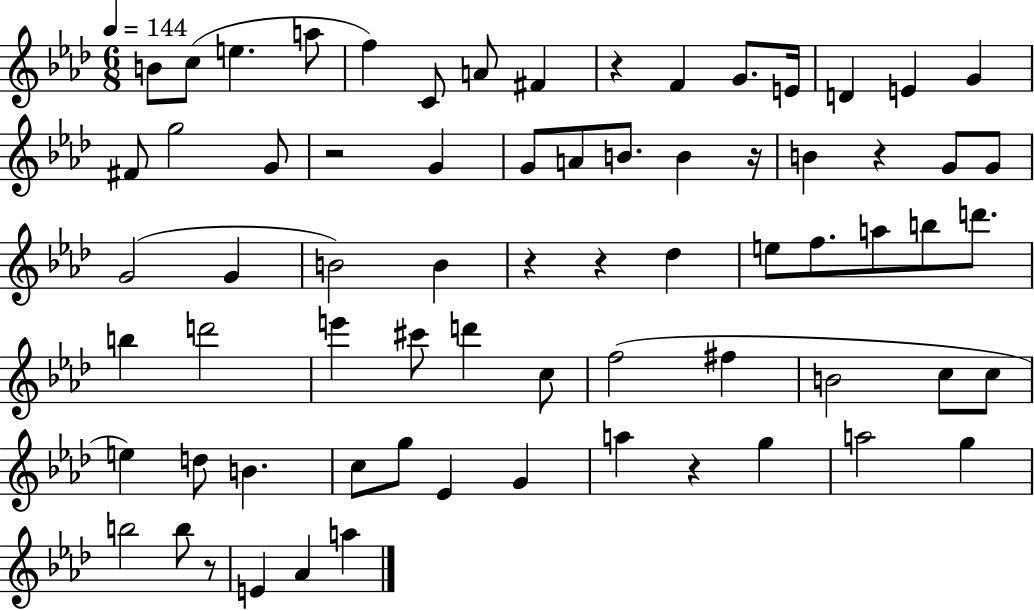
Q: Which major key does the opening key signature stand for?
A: Ab major